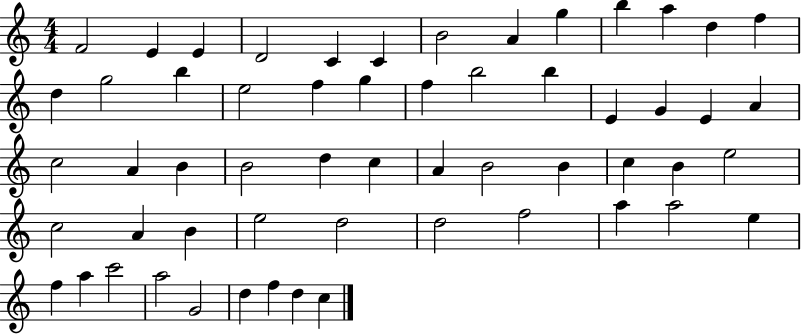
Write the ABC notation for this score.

X:1
T:
M:4/4
L:1/8
K:C
F4 E2 E2 | D4 C2 C2 | B4 A2 g2 | b2 a2 d2 f2 |
d2 g4 b2 | e4 f2 g2 | f2 b4 b2 | E2 G2 E2 A2 |
c4 A2 B2 | B4 d2 c2 | A2 B4 B2 | c2 B2 e4 |
c4 A2 B2 | e4 d4 | d4 f4 | a2 a4 e2 |
f2 a2 c'4 | a4 G4 | d2 f2 d2 c2 |]